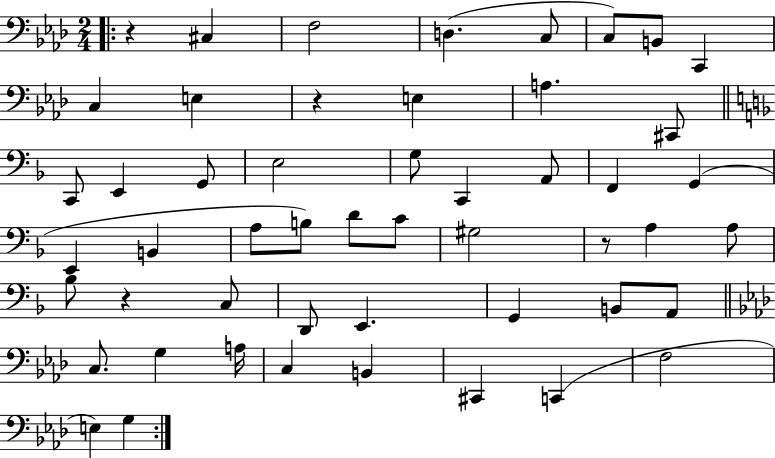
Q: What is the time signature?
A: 2/4